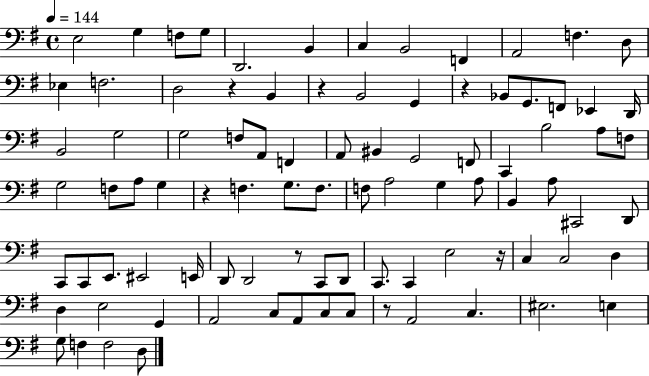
{
  \clef bass
  \time 4/4
  \defaultTimeSignature
  \key g \major
  \tempo 4 = 144
  e2 g4 f8 g8 | d,2. b,4 | c4 b,2 f,4 | a,2 f4. d8 | \break ees4 f2. | d2 r4 b,4 | r4 b,2 g,4 | r4 bes,8 g,8. f,8 ees,4 d,16 | \break b,2 g2 | g2 f8 a,8 f,4 | a,8 bis,4 g,2 f,8 | c,4 b2 a8 f8 | \break g2 f8 a8 g4 | r4 f4. g8. f8. | f8 a2 g4 a8 | b,4 a8 cis,2 d,8 | \break c,8 c,8 e,8. eis,2 e,16 | d,8 d,2 r8 c,8 d,8 | c,8. c,4 e2 r16 | c4 c2 d4 | \break d4 e2 g,4 | a,2 c8 a,8 c8 c8 | r8 a,2 c4. | eis2. e4 | \break g8 f4 f2 d8 | \bar "|."
}